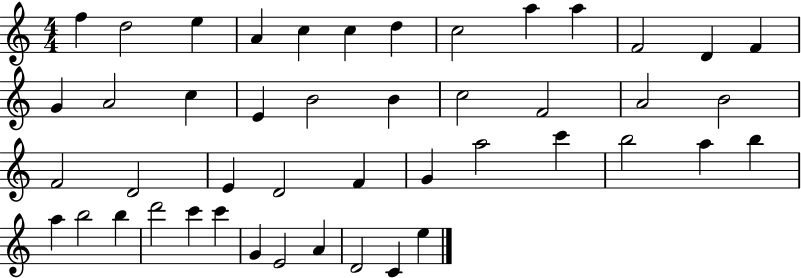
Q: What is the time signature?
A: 4/4